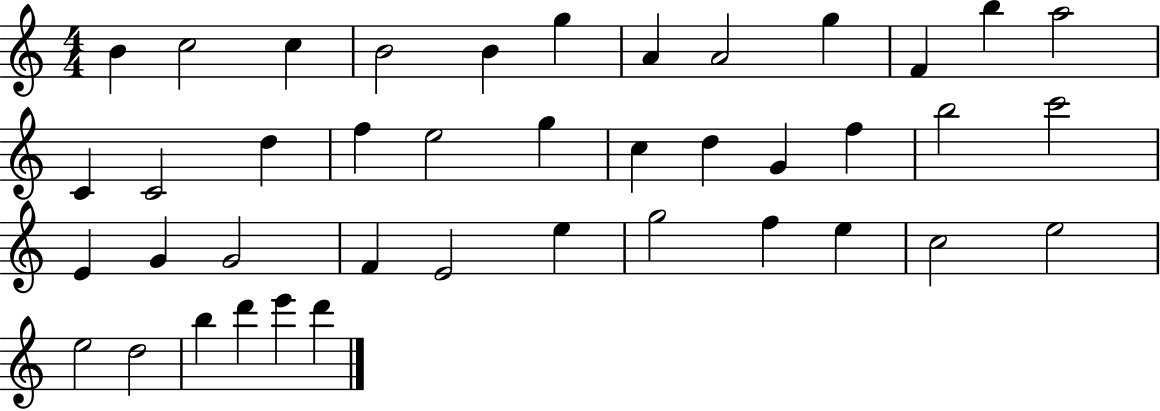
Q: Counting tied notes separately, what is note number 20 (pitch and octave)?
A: D5